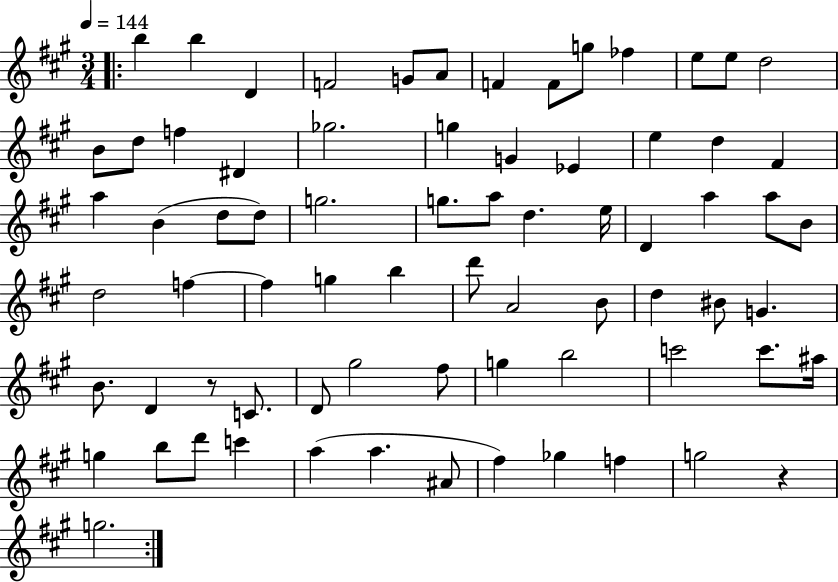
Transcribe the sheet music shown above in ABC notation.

X:1
T:
M:3/4
L:1/8
Q:1/4=144
K:A
|: b2 b2 D2 | =F4 =G A | =F2 =F =g _f2 | e e d4 |
B d =f2 ^D2 | _g6 | =g2 =G2 _E2 | e2 d2 F2 |
a2 (B2 d d) | =g6 | =g3/2 a d3 e/2 | D2 a2 a B |
d4 =f2- | =f2 =g2 b2 | d' A4 B | d2 ^B =G3 |
B3/2 D2 z =C3/2 | D g4 f | =g2 b4 | =c'4 =c'3/2 ^a/2 |
=g2 b d' =c'2 | (a2 a3 ^A | f2) _g2 =f2 | =g4 z2 |
=g6 :|